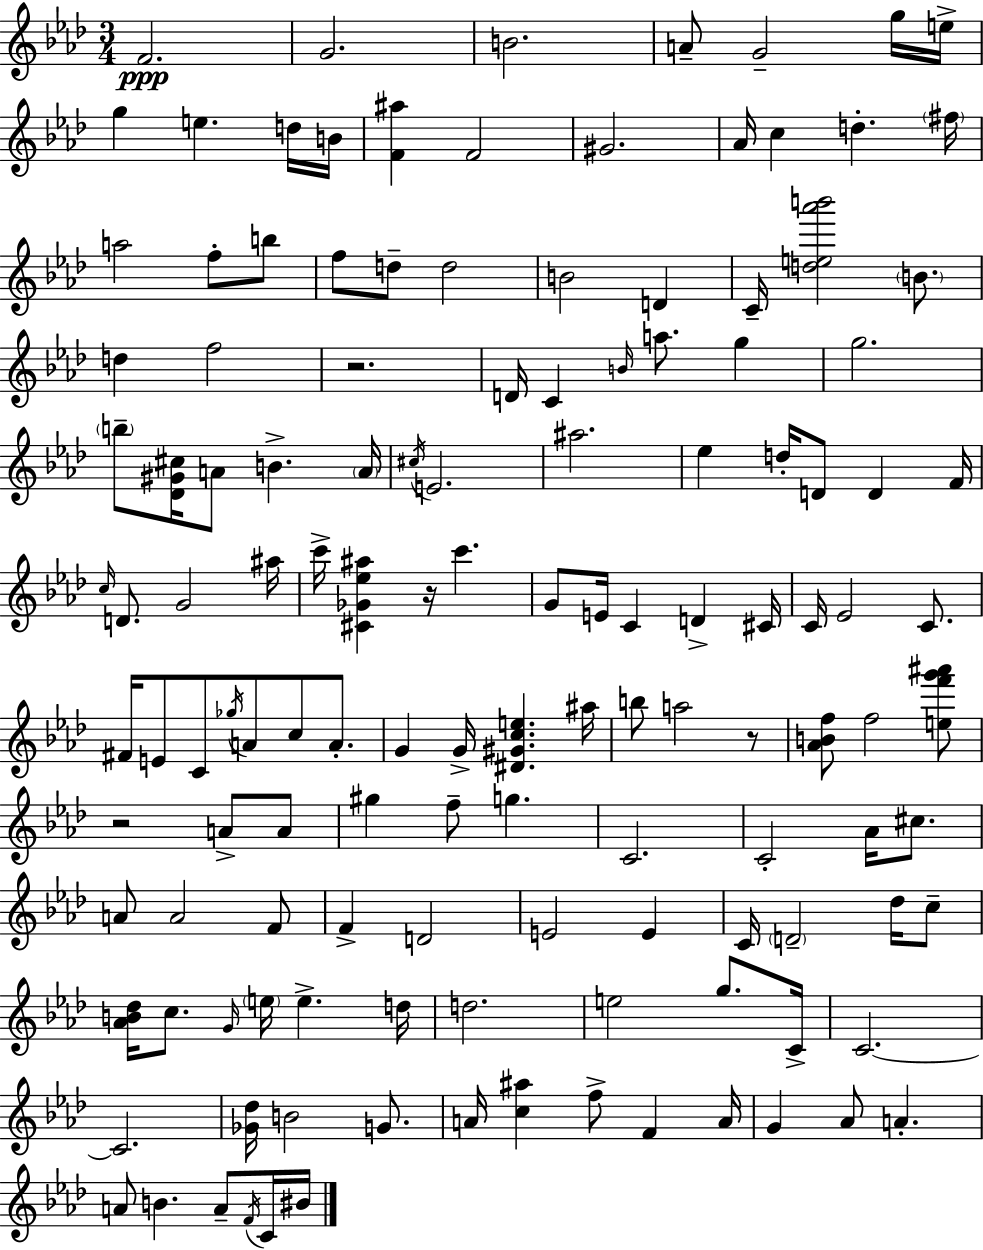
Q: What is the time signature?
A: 3/4